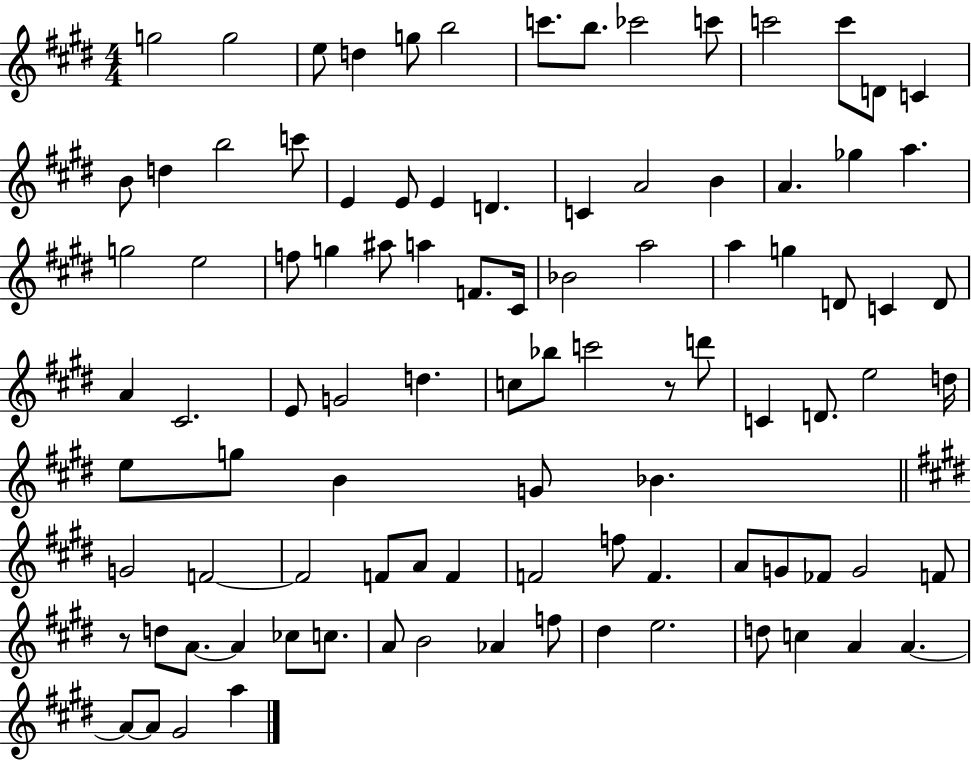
G5/h G5/h E5/e D5/q G5/e B5/h C6/e. B5/e. Cb6/h C6/e C6/h C6/e D4/e C4/q B4/e D5/q B5/h C6/e E4/q E4/e E4/q D4/q. C4/q A4/h B4/q A4/q. Gb5/q A5/q. G5/h E5/h F5/e G5/q A#5/e A5/q F4/e. C#4/s Bb4/h A5/h A5/q G5/q D4/e C4/q D4/e A4/q C#4/h. E4/e G4/h D5/q. C5/e Bb5/e C6/h R/e D6/e C4/q D4/e. E5/h D5/s E5/e G5/e B4/q G4/e Bb4/q. G4/h F4/h F4/h F4/e A4/e F4/q F4/h F5/e F4/q. A4/e G4/e Fb4/e G4/h F4/e R/e D5/e A4/e. A4/q Cb5/e C5/e. A4/e B4/h Ab4/q F5/e D#5/q E5/h. D5/e C5/q A4/q A4/q. A4/e A4/e G#4/h A5/q